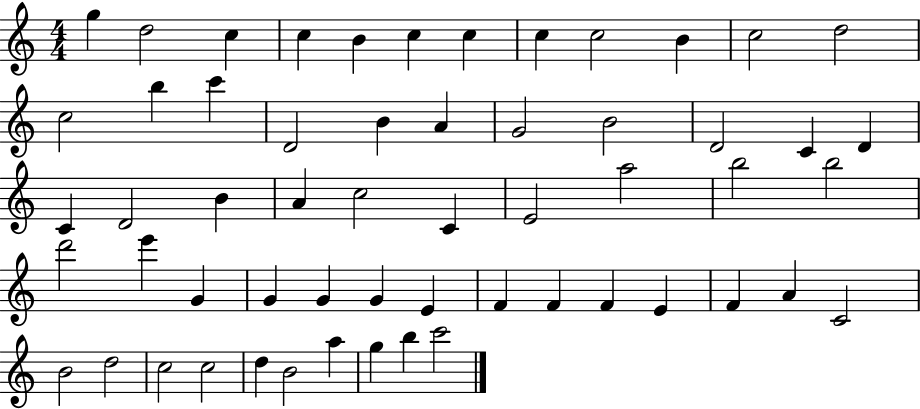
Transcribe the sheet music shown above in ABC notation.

X:1
T:
M:4/4
L:1/8
K:C
g2 d4 c2 | c2 B2 c2 c2 | c2 c4 B2 | c4 d4 |
c4 b2 c'2 | D4 B2 A2 | G4 B4 | D4 C2 D2 |
C2 D4 B2 | A2 c4 C2 | E4 a4 | b4 b4 |
d'4 e'2 G2 | G2 G2 G2 E2 | F2 F2 F2 E2 | F2 A2 C4 |
B4 d4 | c4 c4 | d2 B4 a2 | g2 b2 c'4 |]